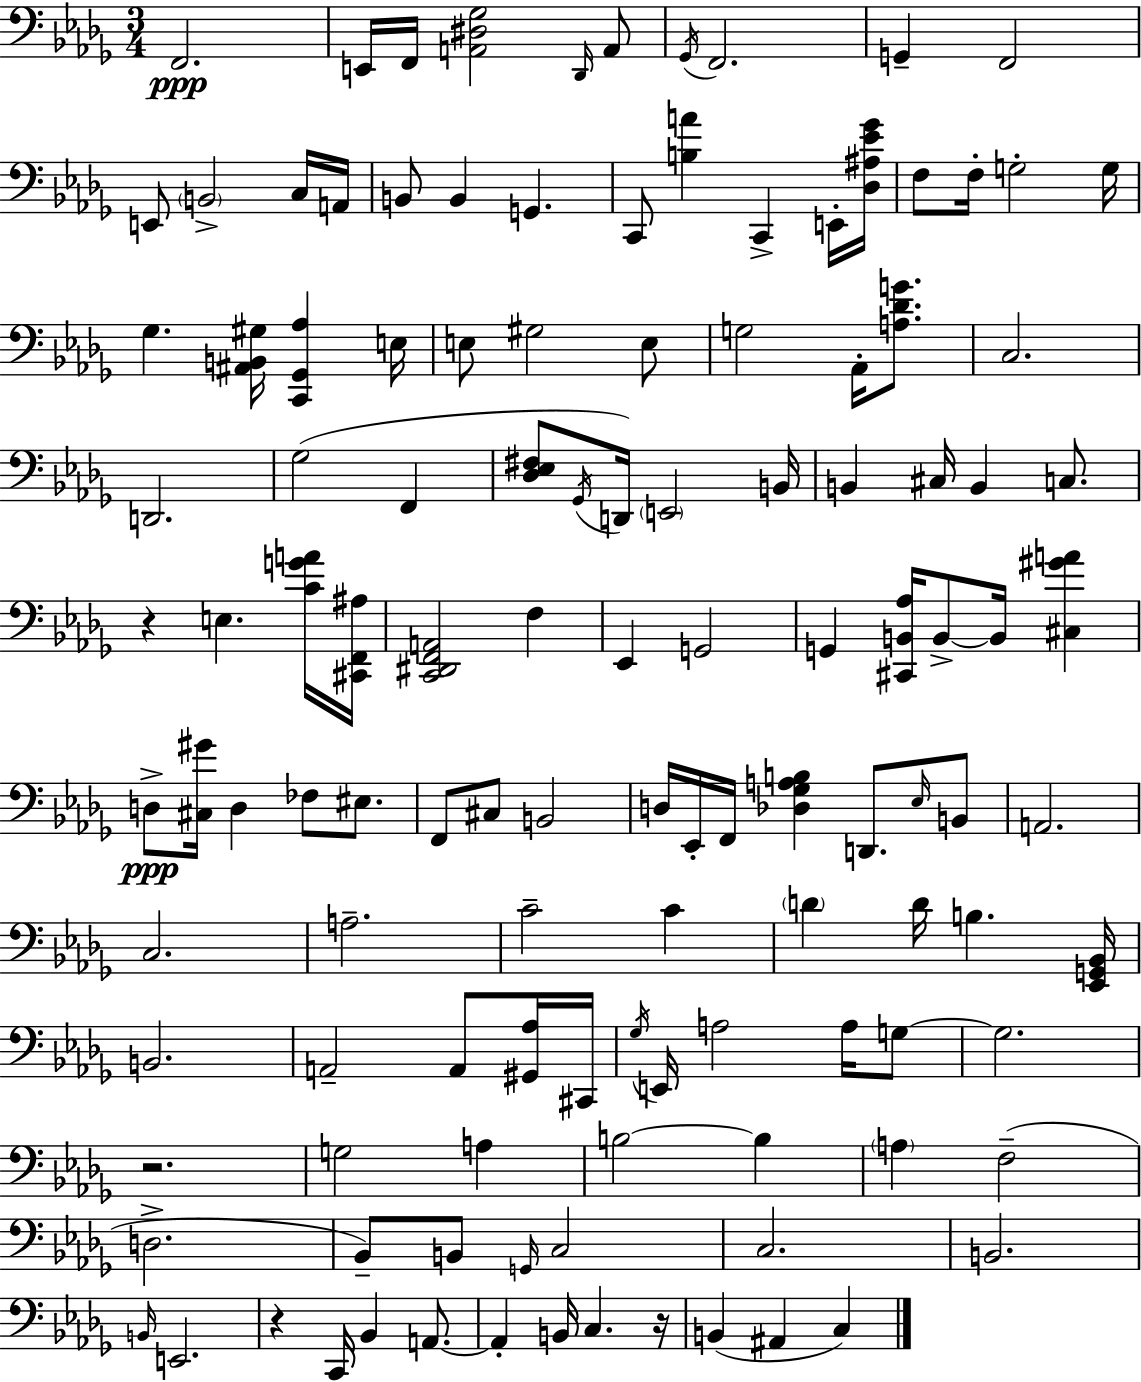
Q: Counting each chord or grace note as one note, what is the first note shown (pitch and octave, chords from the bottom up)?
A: F2